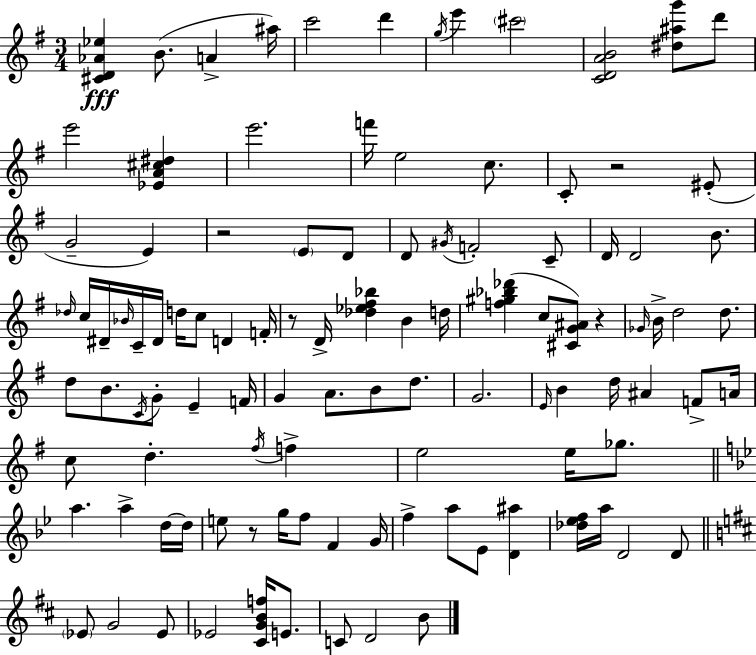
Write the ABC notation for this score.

X:1
T:
M:3/4
L:1/8
K:G
!fff![^CD_A_e]2 (B3/2 !accent!=A2 ^a/2) | c'4 d'2 | {/g/2} e'2 ^c'4 | [CDAB]4 [^d^ag'] =d' |
e'4 [_EA^c^d]2 | e'6 | =f'/2 e4 c3/2 | .C z4 (.^E |
!tenuto!G4 E2) | z4 E D | D {/^G/2} .=F4 !tenuto!C | D/2 D4 B3/2 |
{_d/2} c/2 !tenuto!^D/2 {_B/2} !tenuto!C/2 ^D/2 =d/2 c =D2 .=F/2 | z !accent!D/2 [_d_ef_b]2 =B2 =d/2 | ([=f^g_b_d']2 c [^C=G^A]) z2 | {_G/2} !accent!B/2 d4 d3/2 |
d B3/2 {/C/2} .G !tenuto!E2 =F/2 | G2 A3/2 B d3/2 | G6 | {E/2} B2 d/2 ^A2 !accent!=F =A/2 |
c .d3 {/f/2} !accent!=f2 | e4 e/2 _g3/2 ||
K:Gm
a3 !accent!a2 d/2- d/2 | =e z g/2 f F2 G/2 | !accent!f2 a E [D^a]2 | [_def]/2 a/2 =D4 =D ||
K:Bm
_E G4 _E | _E4 [CGB=f]/2 =E3/2 | =C D4 B |]